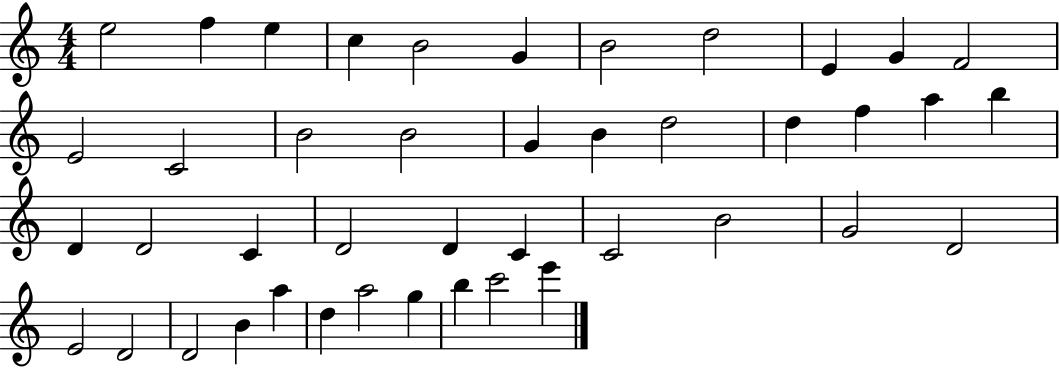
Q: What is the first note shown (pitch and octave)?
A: E5